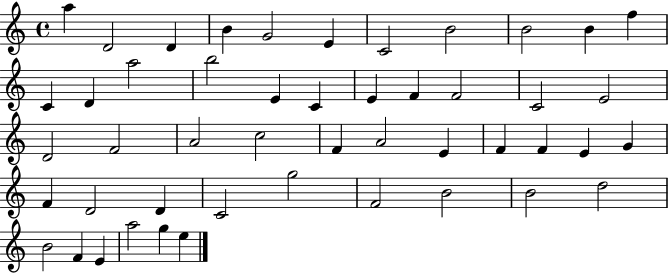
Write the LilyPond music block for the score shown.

{
  \clef treble
  \time 4/4
  \defaultTimeSignature
  \key c \major
  a''4 d'2 d'4 | b'4 g'2 e'4 | c'2 b'2 | b'2 b'4 f''4 | \break c'4 d'4 a''2 | b''2 e'4 c'4 | e'4 f'4 f'2 | c'2 e'2 | \break d'2 f'2 | a'2 c''2 | f'4 a'2 e'4 | f'4 f'4 e'4 g'4 | \break f'4 d'2 d'4 | c'2 g''2 | f'2 b'2 | b'2 d''2 | \break b'2 f'4 e'4 | a''2 g''4 e''4 | \bar "|."
}